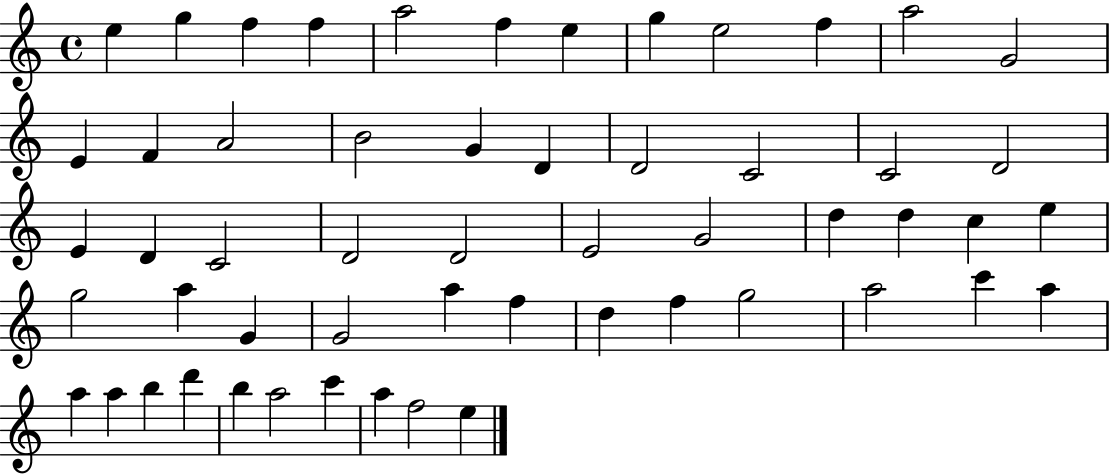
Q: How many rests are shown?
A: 0